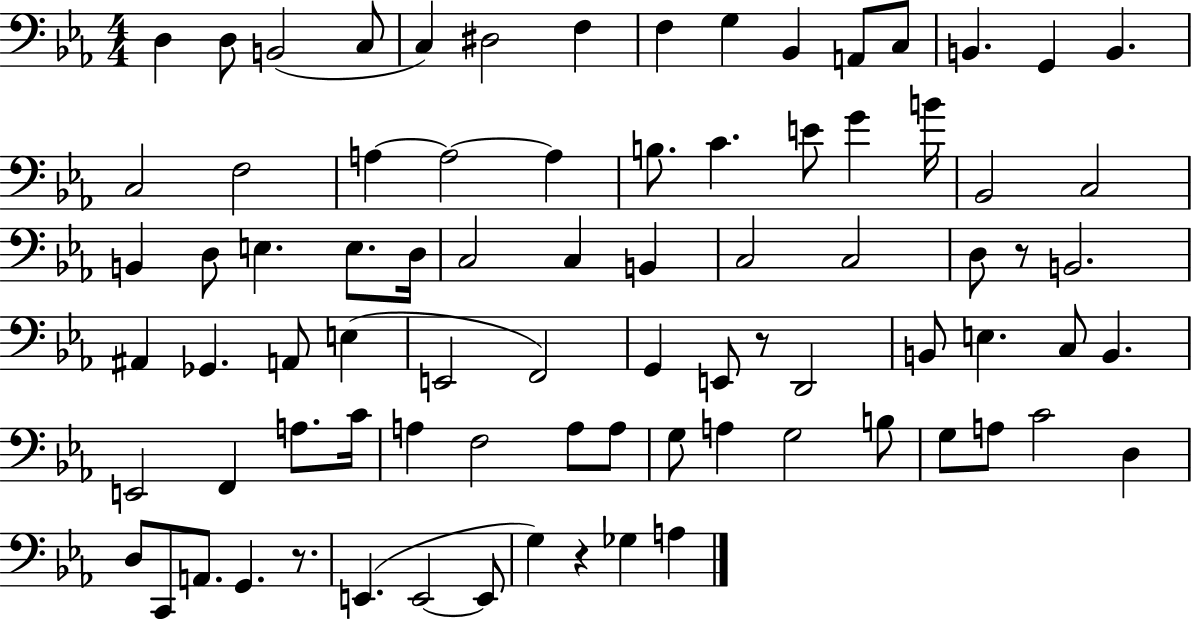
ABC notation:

X:1
T:
M:4/4
L:1/8
K:Eb clef=bass
D,2 D, (=B,,4 C, | C,2) ^D,4 F,2 | F,2 G,2 B,,2 =A,, C, | =B,,3 G,,2 =B,,3 |
C,4 F,4 | =A,2- =A,4- =A,2 | =B,3/2 C3 =E G2 =B/2 | B,,4 C,4 |
=B,,2 D, =E,3 =E,3/2 D,/2 | C,4 C,2 =B,,2 | C,4 C,4 | D, z =B,,6 |
^A,,2 _G,,3 =A,, (=E,2 | =E,,4 F,,4) | G,,2 =E,, z D,,4 | =B,, =E,3 C, =B,,3 |
=E,,4 F,,2 =A,3/2 C/2 | =A,2 F,4 =A, =A, | G, =A,2 G,4 =B, | G, =A, C4 D,2 |
D, C,, =A,,3/2 G,,3 z3/2 | (=E,,3 =E,,4- =E,, | G,2) z2 _G,2 =A,2 |]